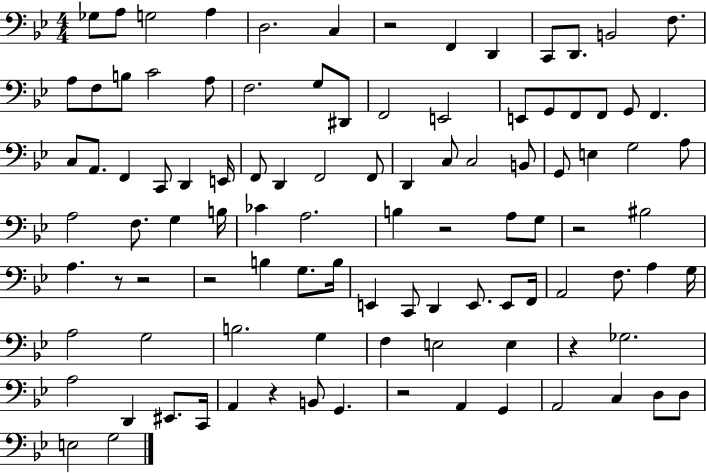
{
  \clef bass
  \numericTimeSignature
  \time 4/4
  \key bes \major
  ges8 a8 g2 a4 | d2. c4 | r2 f,4 d,4 | c,8 d,8. b,2 f8. | \break a8 f8 b8 c'2 a8 | f2. g8 dis,8 | f,2 e,2 | e,8 g,8 f,8 f,8 g,8 f,4. | \break c8 a,8. f,4 c,8 d,4 e,16 | f,8 d,4 f,2 f,8 | d,4 c8 c2 b,8 | g,8 e4 g2 a8 | \break a2 f8. g4 b16 | ces'4 a2. | b4 r2 a8 g8 | r2 bis2 | \break a4. r8 r2 | r2 b4 g8. b16 | e,4 c,8 d,4 e,8. e,8 f,16 | a,2 f8. a4 g16 | \break a2 g2 | b2. g4 | f4 e2 e4 | r4 ges2. | \break a2 d,4 eis,8. c,16 | a,4 r4 b,8 g,4. | r2 a,4 g,4 | a,2 c4 d8 d8 | \break e2 g2 | \bar "|."
}